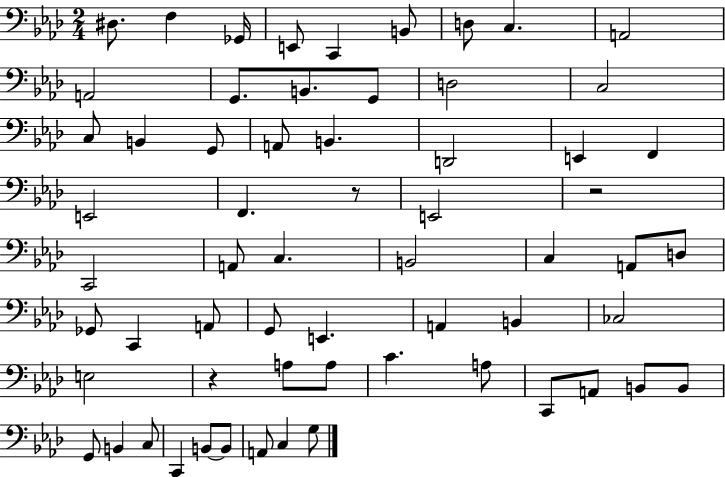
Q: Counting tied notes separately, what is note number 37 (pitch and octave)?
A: G2